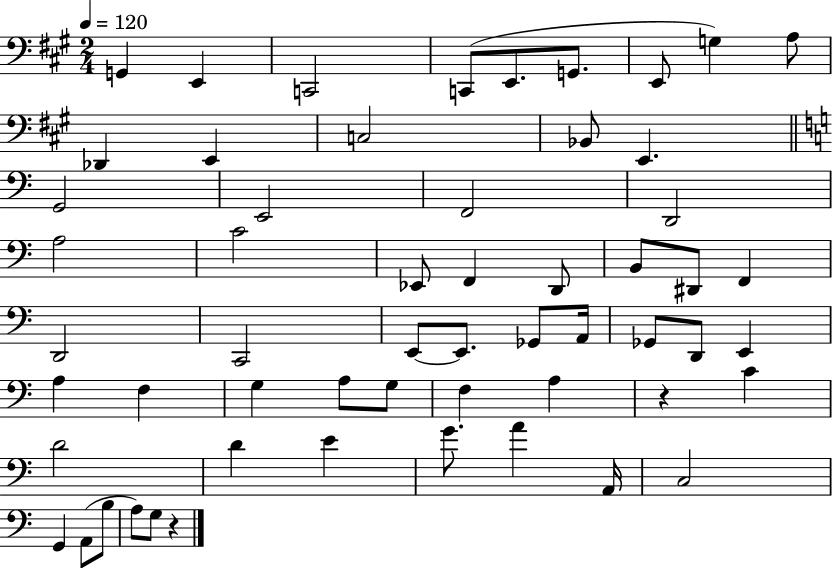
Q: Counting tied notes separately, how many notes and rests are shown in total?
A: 57